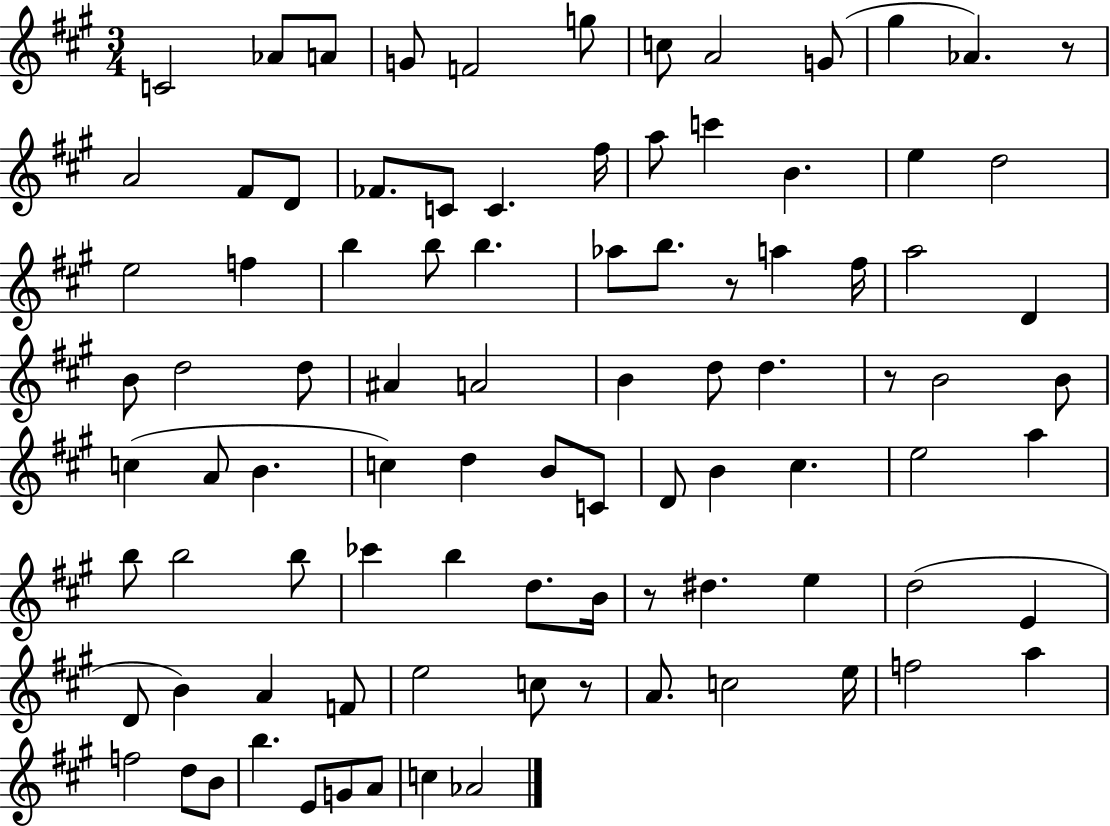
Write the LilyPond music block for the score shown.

{
  \clef treble
  \numericTimeSignature
  \time 3/4
  \key a \major
  c'2 aes'8 a'8 | g'8 f'2 g''8 | c''8 a'2 g'8( | gis''4 aes'4.) r8 | \break a'2 fis'8 d'8 | fes'8. c'8 c'4. fis''16 | a''8 c'''4 b'4. | e''4 d''2 | \break e''2 f''4 | b''4 b''8 b''4. | aes''8 b''8. r8 a''4 fis''16 | a''2 d'4 | \break b'8 d''2 d''8 | ais'4 a'2 | b'4 d''8 d''4. | r8 b'2 b'8 | \break c''4( a'8 b'4. | c''4) d''4 b'8 c'8 | d'8 b'4 cis''4. | e''2 a''4 | \break b''8 b''2 b''8 | ces'''4 b''4 d''8. b'16 | r8 dis''4. e''4 | d''2( e'4 | \break d'8 b'4) a'4 f'8 | e''2 c''8 r8 | a'8. c''2 e''16 | f''2 a''4 | \break f''2 d''8 b'8 | b''4. e'8 g'8 a'8 | c''4 aes'2 | \bar "|."
}